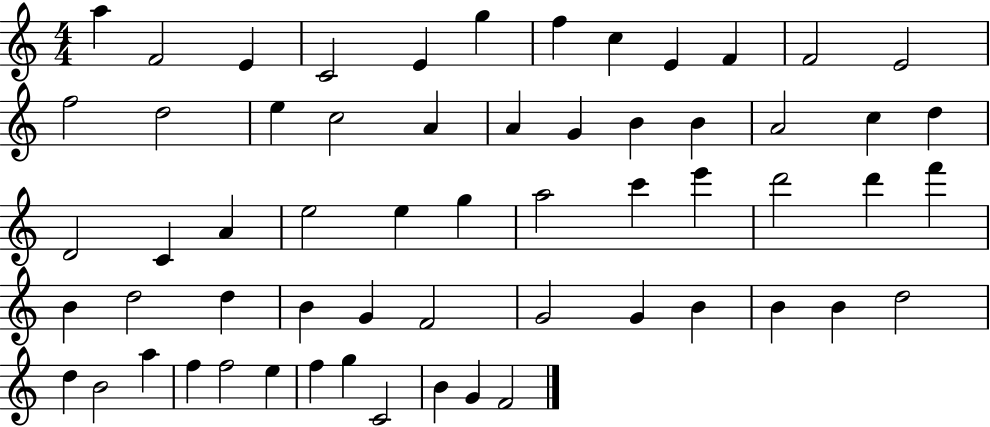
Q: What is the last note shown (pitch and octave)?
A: F4